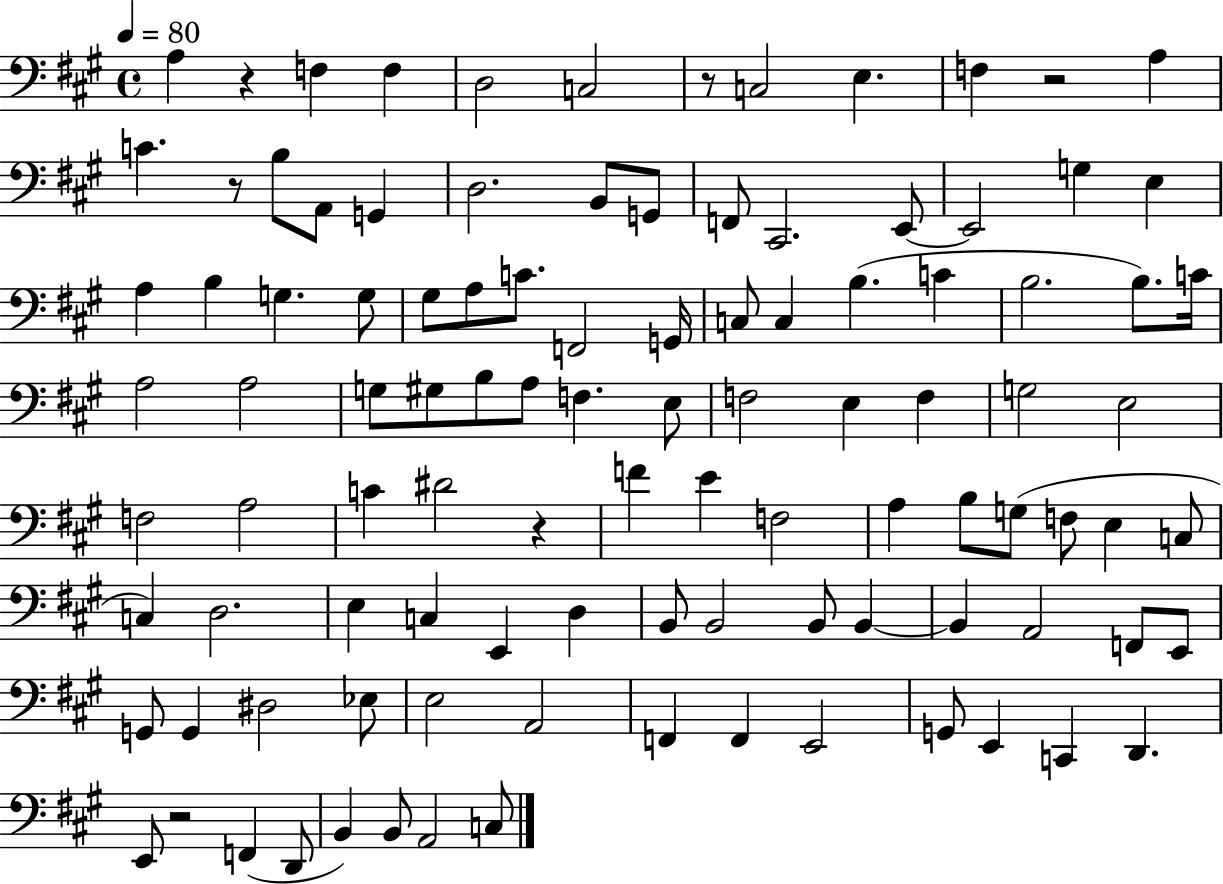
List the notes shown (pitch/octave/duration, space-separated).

A3/q R/q F3/q F3/q D3/h C3/h R/e C3/h E3/q. F3/q R/h A3/q C4/q. R/e B3/e A2/e G2/q D3/h. B2/e G2/e F2/e C#2/h. E2/e E2/h G3/q E3/q A3/q B3/q G3/q. G3/e G#3/e A3/e C4/e. F2/h G2/s C3/e C3/q B3/q. C4/q B3/h. B3/e. C4/s A3/h A3/h G3/e G#3/e B3/e A3/e F3/q. E3/e F3/h E3/q F3/q G3/h E3/h F3/h A3/h C4/q D#4/h R/q F4/q E4/q F3/h A3/q B3/e G3/e F3/e E3/q C3/e C3/q D3/h. E3/q C3/q E2/q D3/q B2/e B2/h B2/e B2/q B2/q A2/h F2/e E2/e G2/e G2/q D#3/h Eb3/e E3/h A2/h F2/q F2/q E2/h G2/e E2/q C2/q D2/q. E2/e R/h F2/q D2/e B2/q B2/e A2/h C3/e